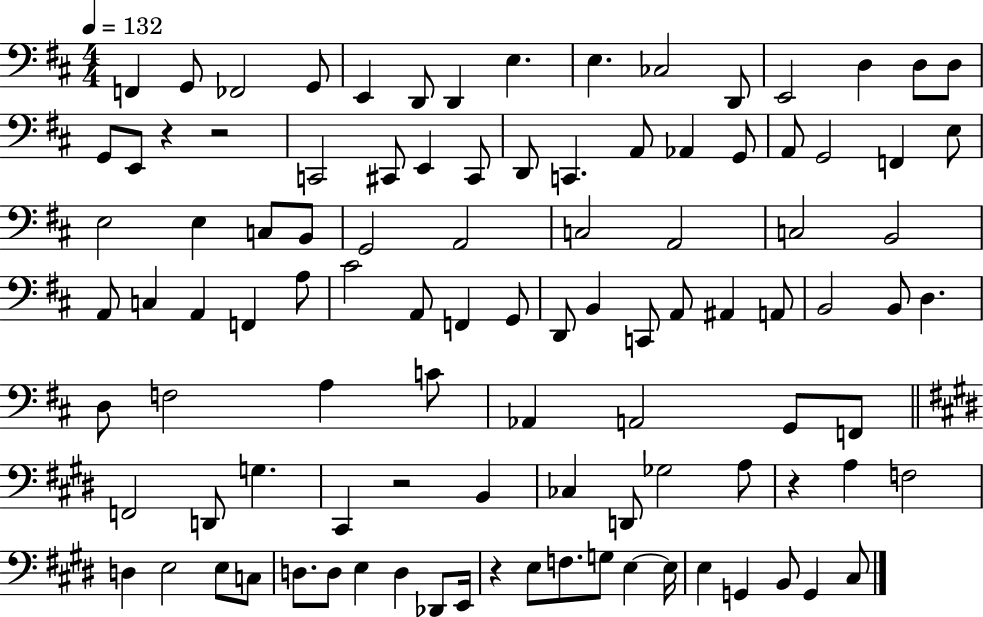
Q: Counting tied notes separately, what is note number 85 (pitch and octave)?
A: D3